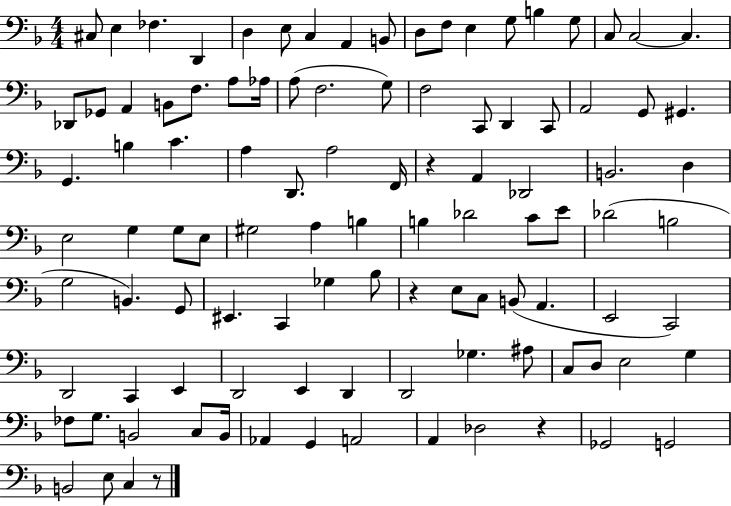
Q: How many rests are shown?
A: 4